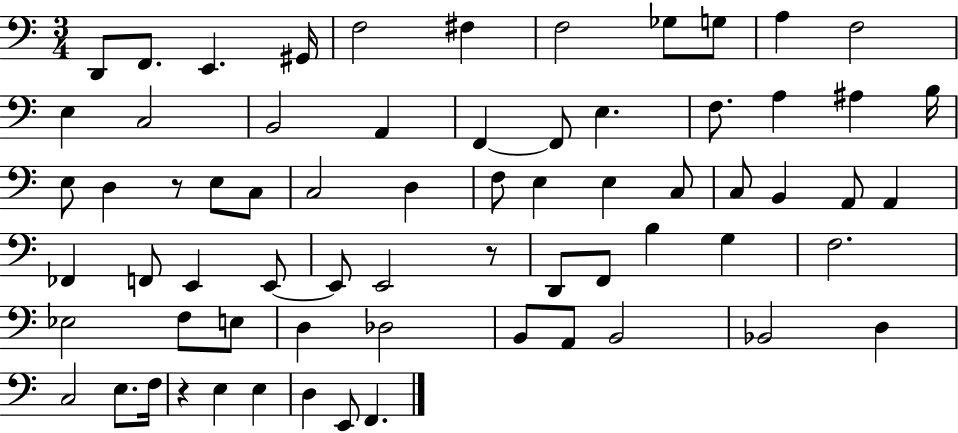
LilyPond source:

{
  \clef bass
  \numericTimeSignature
  \time 3/4
  \key c \major
  d,8 f,8. e,4. gis,16 | f2 fis4 | f2 ges8 g8 | a4 f2 | \break e4 c2 | b,2 a,4 | f,4~ f,8 e4. | f8. a4 ais4 b16 | \break e8 d4 r8 e8 c8 | c2 d4 | f8 e4 e4 c8 | c8 b,4 a,8 a,4 | \break fes,4 f,8 e,4 e,8~ | e,8 e,2 r8 | d,8 f,8 b4 g4 | f2. | \break ees2 f8 e8 | d4 des2 | b,8 a,8 b,2 | bes,2 d4 | \break c2 e8. f16 | r4 e4 e4 | d4 e,8 f,4. | \bar "|."
}